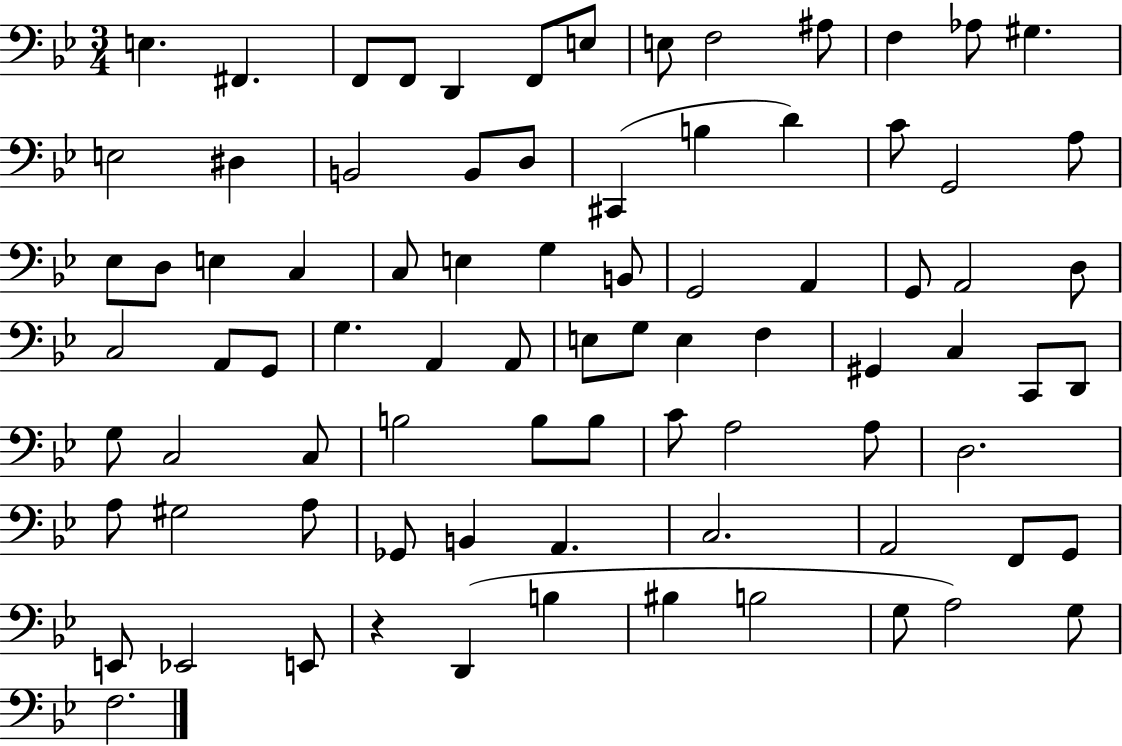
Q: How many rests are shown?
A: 1